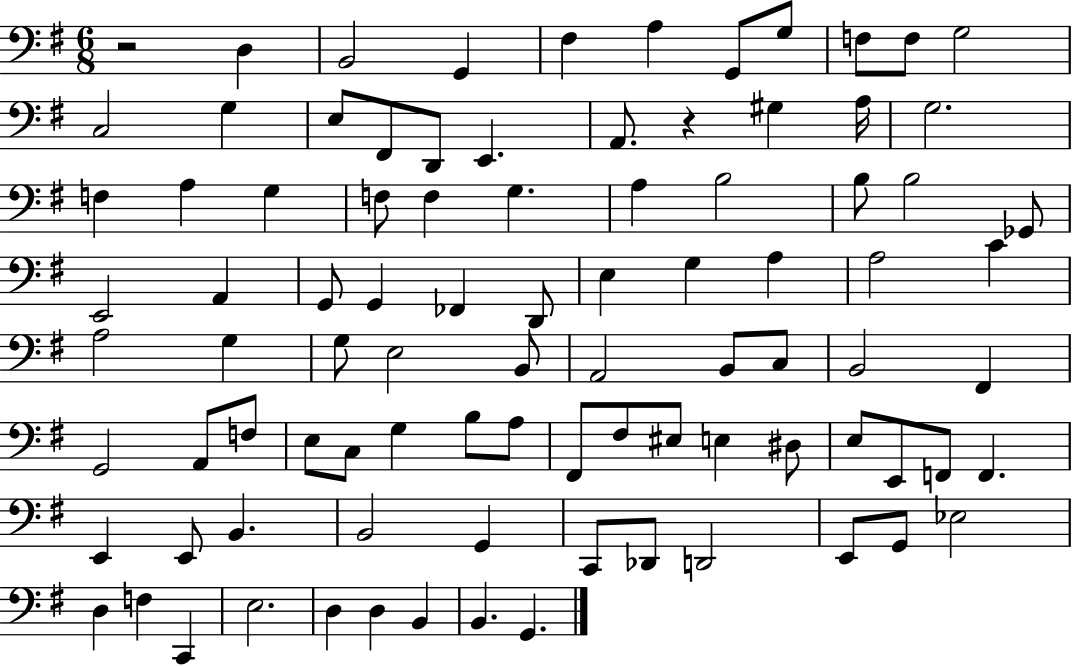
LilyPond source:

{
  \clef bass
  \numericTimeSignature
  \time 6/8
  \key g \major
  r2 d4 | b,2 g,4 | fis4 a4 g,8 g8 | f8 f8 g2 | \break c2 g4 | e8 fis,8 d,8 e,4. | a,8. r4 gis4 a16 | g2. | \break f4 a4 g4 | f8 f4 g4. | a4 b2 | b8 b2 ges,8 | \break e,2 a,4 | g,8 g,4 fes,4 d,8 | e4 g4 a4 | a2 c'4 | \break a2 g4 | g8 e2 b,8 | a,2 b,8 c8 | b,2 fis,4 | \break g,2 a,8 f8 | e8 c8 g4 b8 a8 | fis,8 fis8 eis8 e4 dis8 | e8 e,8 f,8 f,4. | \break e,4 e,8 b,4. | b,2 g,4 | c,8 des,8 d,2 | e,8 g,8 ees2 | \break d4 f4 c,4 | e2. | d4 d4 b,4 | b,4. g,4. | \break \bar "|."
}